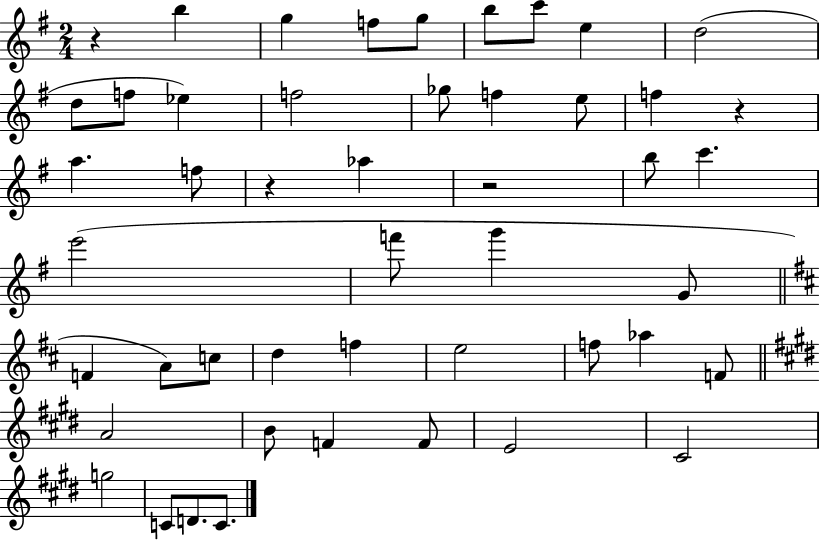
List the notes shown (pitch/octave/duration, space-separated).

R/q B5/q G5/q F5/e G5/e B5/e C6/e E5/q D5/h D5/e F5/e Eb5/q F5/h Gb5/e F5/q E5/e F5/q R/q A5/q. F5/e R/q Ab5/q R/h B5/e C6/q. E6/h F6/e G6/q G4/e F4/q A4/e C5/e D5/q F5/q E5/h F5/e Ab5/q F4/e A4/h B4/e F4/q F4/e E4/h C#4/h G5/h C4/e D4/e. C4/e.